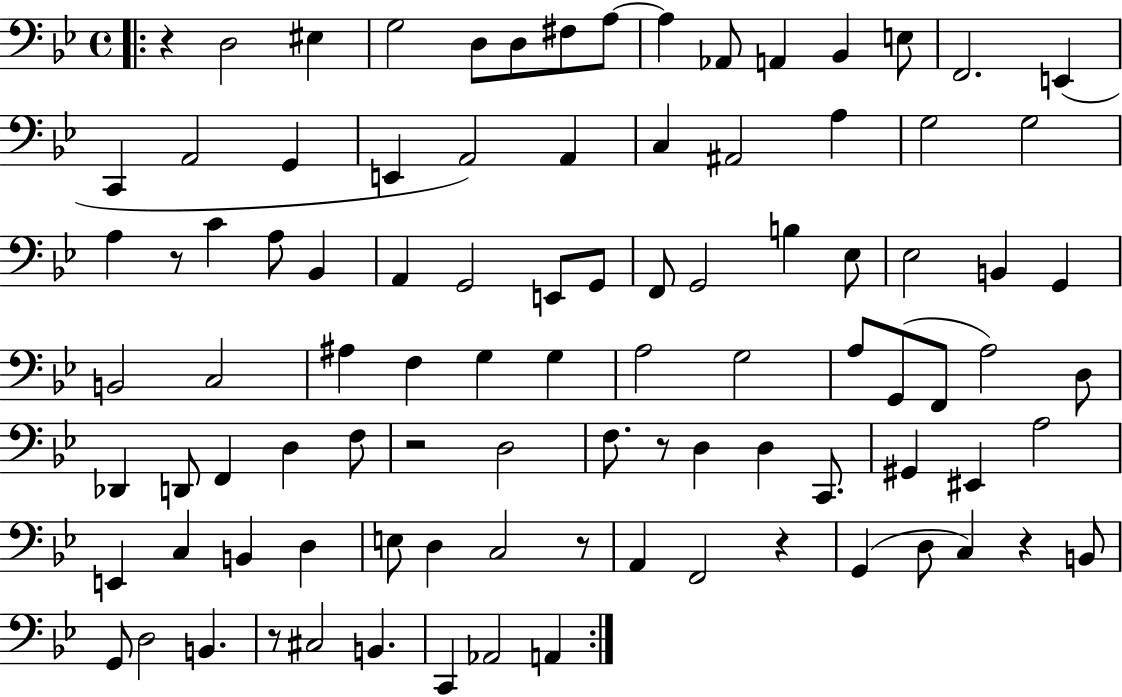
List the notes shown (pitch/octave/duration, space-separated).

R/q D3/h E#3/q G3/h D3/e D3/e F#3/e A3/e A3/q Ab2/e A2/q Bb2/q E3/e F2/h. E2/q C2/q A2/h G2/q E2/q A2/h A2/q C3/q A#2/h A3/q G3/h G3/h A3/q R/e C4/q A3/e Bb2/q A2/q G2/h E2/e G2/e F2/e G2/h B3/q Eb3/e Eb3/h B2/q G2/q B2/h C3/h A#3/q F3/q G3/q G3/q A3/h G3/h A3/e G2/e F2/e A3/h D3/e Db2/q D2/e F2/q D3/q F3/e R/h D3/h F3/e. R/e D3/q D3/q C2/e. G#2/q E#2/q A3/h E2/q C3/q B2/q D3/q E3/e D3/q C3/h R/e A2/q F2/h R/q G2/q D3/e C3/q R/q B2/e G2/e D3/h B2/q. R/e C#3/h B2/q. C2/q Ab2/h A2/q